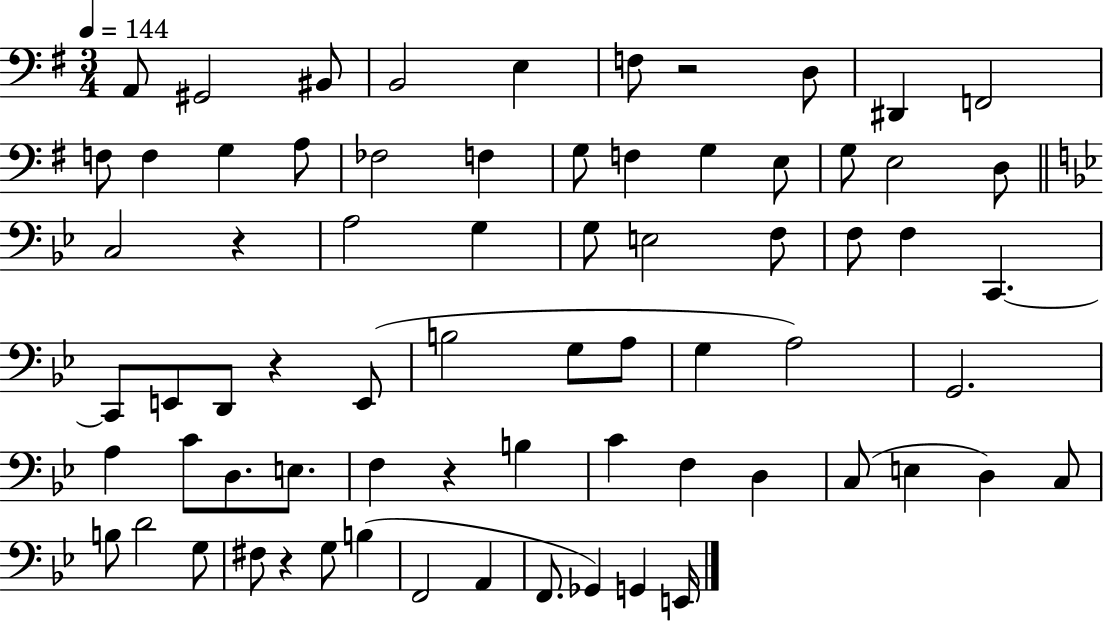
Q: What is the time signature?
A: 3/4